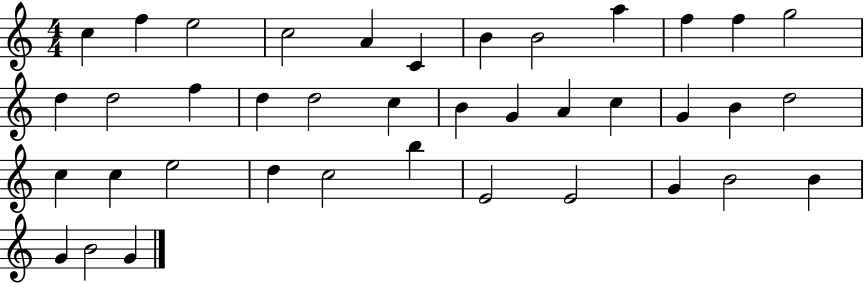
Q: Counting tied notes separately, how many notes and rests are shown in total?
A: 39